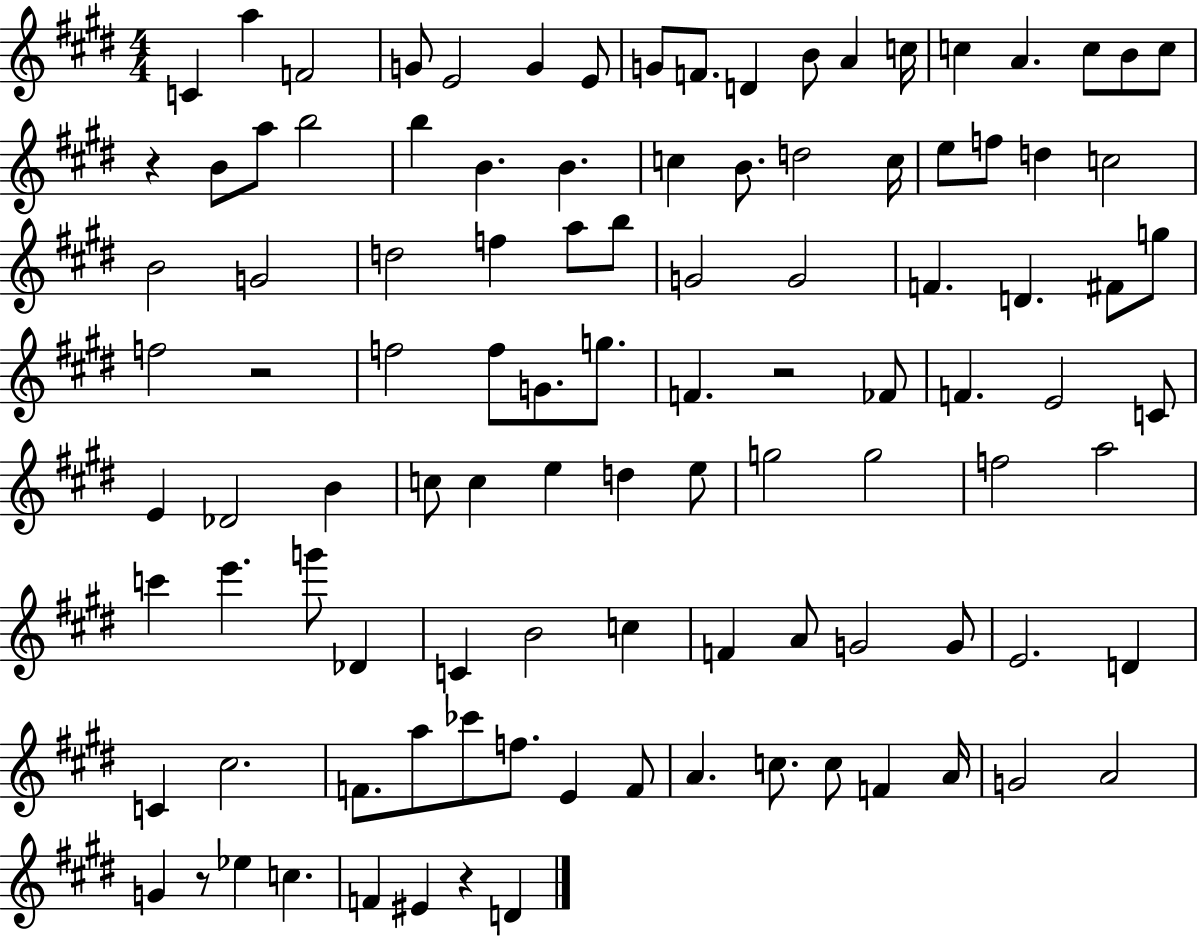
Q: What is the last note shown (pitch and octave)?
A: D4